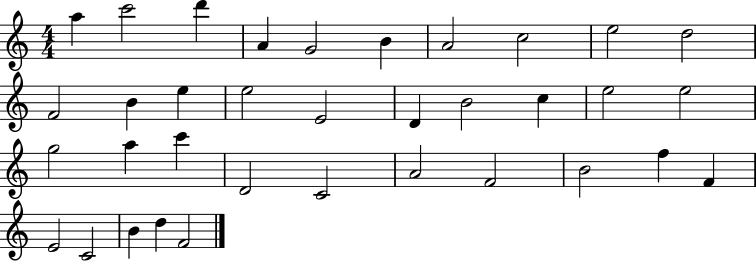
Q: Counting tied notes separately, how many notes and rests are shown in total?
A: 35